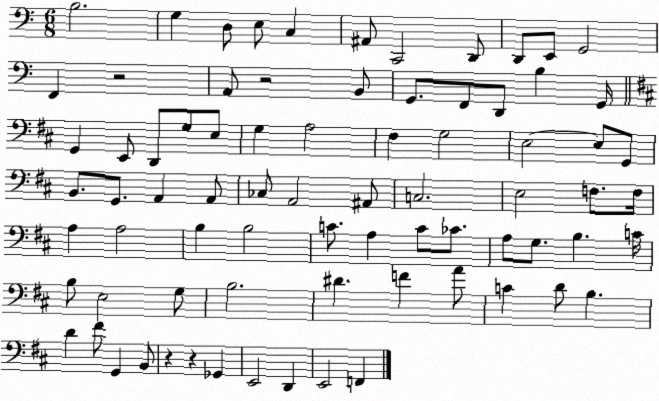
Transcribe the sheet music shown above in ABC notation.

X:1
T:
M:6/8
L:1/8
K:C clef=bass
B,6 | G,2 D, E, C,2 | ^A,, C,,4 D,, | D,, E,, G,,4 |
F,,2 z4 | A,, z4 B,, | G,,3/2 F,, D,, B,2 G,,/2 ||
K:D clef=bass
G,,2 E,, D,, G, E, | G,2 A,4 | F,2 G,4 | E,4- E, G,, |
B,,3/2 G,,3/2 A,,2 A,, | _C, A,,4 ^A,, | =C,6 | E,4 =F,3/2 =F,/2 |
A,2 A,4 | B,2 B,4 | =C3/2 A,2 =C _C3/2 | A, G,3/2 B,3 =C/2 |
B, E,4 G, | B,6 | ^D3 =F2 A | =C2 D B,3 |
D2 F G,,2 B,, | z2 z2 _G,,2 | E,,4 D,,2 | E,,4 =F,,2 |]